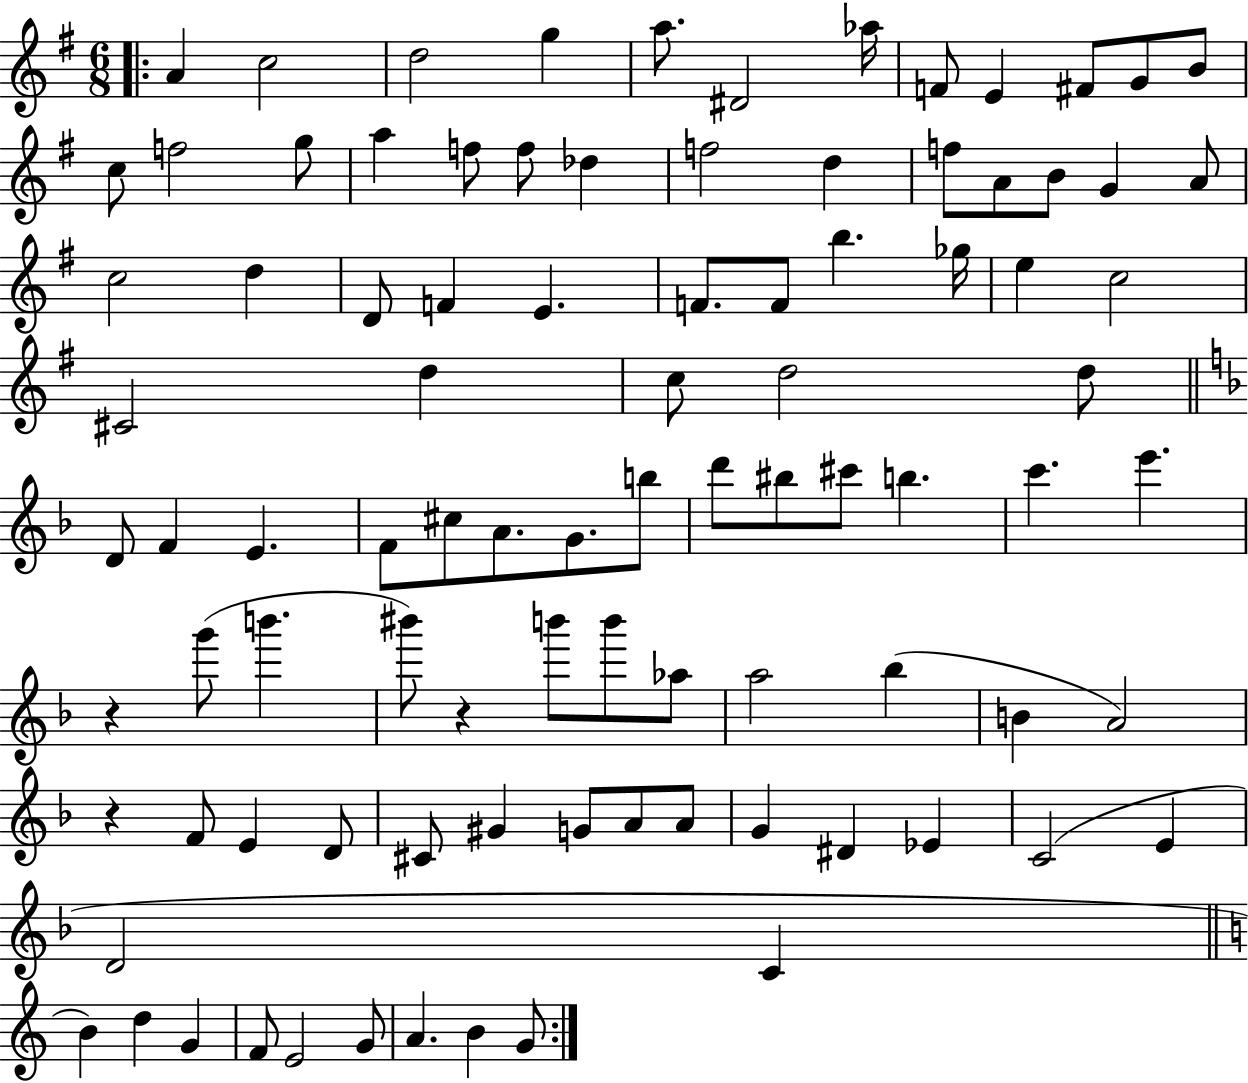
A4/q C5/h D5/h G5/q A5/e. D#4/h Ab5/s F4/e E4/q F#4/e G4/e B4/e C5/e F5/h G5/e A5/q F5/e F5/e Db5/q F5/h D5/q F5/e A4/e B4/e G4/q A4/e C5/h D5/q D4/e F4/q E4/q. F4/e. F4/e B5/q. Gb5/s E5/q C5/h C#4/h D5/q C5/e D5/h D5/e D4/e F4/q E4/q. F4/e C#5/e A4/e. G4/e. B5/e D6/e B#5/e C#6/e B5/q. C6/q. E6/q. R/q G6/e B6/q. B#6/e R/q B6/e B6/e Ab5/e A5/h Bb5/q B4/q A4/h R/q F4/e E4/q D4/e C#4/e G#4/q G4/e A4/e A4/e G4/q D#4/q Eb4/q C4/h E4/q D4/h C4/q B4/q D5/q G4/q F4/e E4/h G4/e A4/q. B4/q G4/e